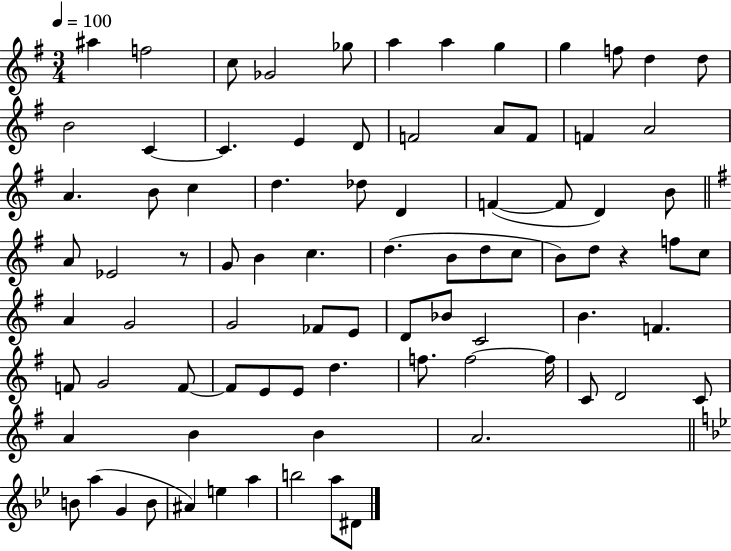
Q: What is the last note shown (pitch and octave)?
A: D#4